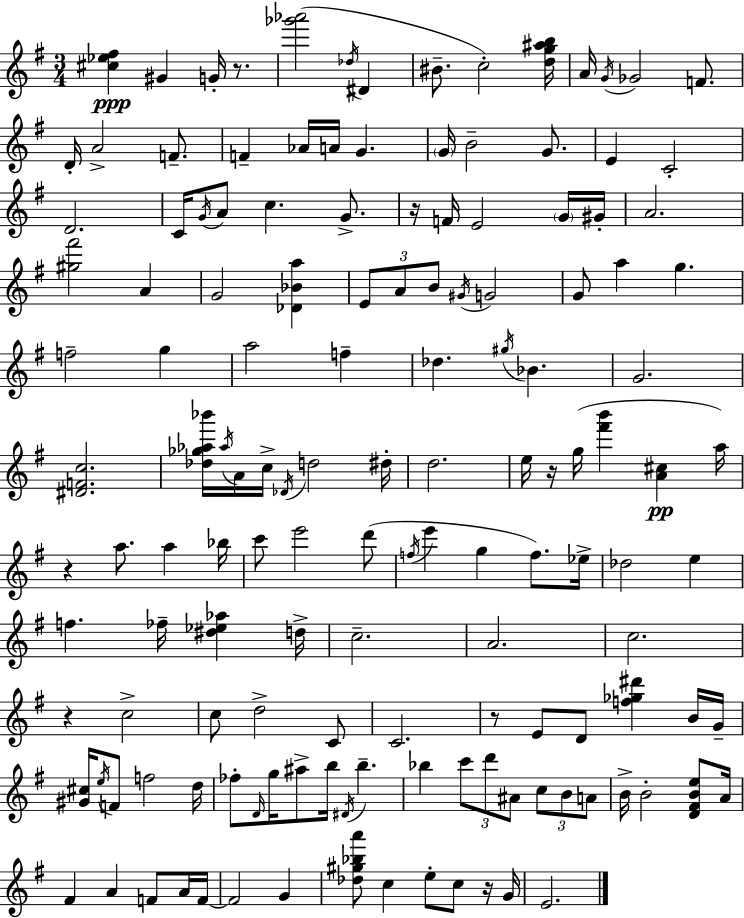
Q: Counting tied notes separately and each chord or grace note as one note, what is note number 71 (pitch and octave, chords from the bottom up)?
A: A5